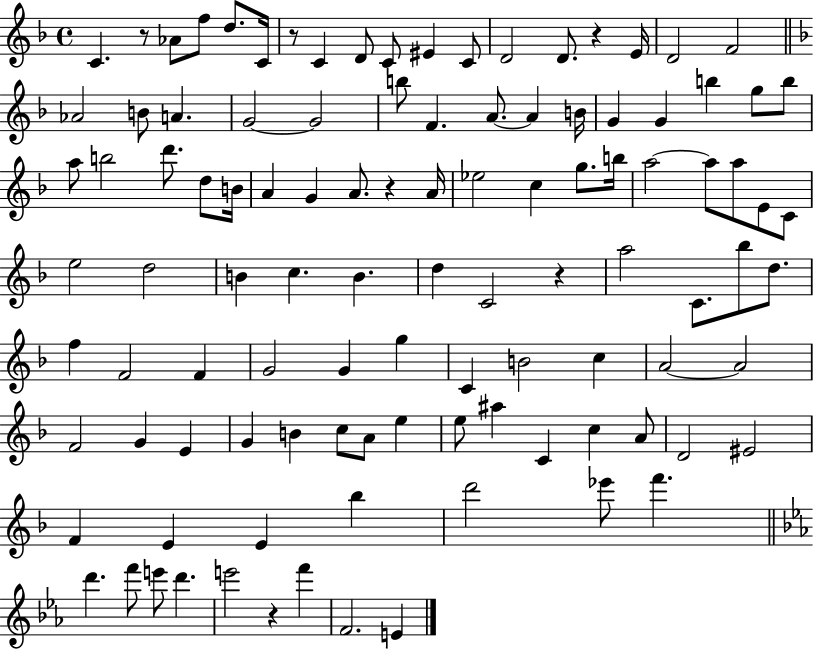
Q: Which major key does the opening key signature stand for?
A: F major